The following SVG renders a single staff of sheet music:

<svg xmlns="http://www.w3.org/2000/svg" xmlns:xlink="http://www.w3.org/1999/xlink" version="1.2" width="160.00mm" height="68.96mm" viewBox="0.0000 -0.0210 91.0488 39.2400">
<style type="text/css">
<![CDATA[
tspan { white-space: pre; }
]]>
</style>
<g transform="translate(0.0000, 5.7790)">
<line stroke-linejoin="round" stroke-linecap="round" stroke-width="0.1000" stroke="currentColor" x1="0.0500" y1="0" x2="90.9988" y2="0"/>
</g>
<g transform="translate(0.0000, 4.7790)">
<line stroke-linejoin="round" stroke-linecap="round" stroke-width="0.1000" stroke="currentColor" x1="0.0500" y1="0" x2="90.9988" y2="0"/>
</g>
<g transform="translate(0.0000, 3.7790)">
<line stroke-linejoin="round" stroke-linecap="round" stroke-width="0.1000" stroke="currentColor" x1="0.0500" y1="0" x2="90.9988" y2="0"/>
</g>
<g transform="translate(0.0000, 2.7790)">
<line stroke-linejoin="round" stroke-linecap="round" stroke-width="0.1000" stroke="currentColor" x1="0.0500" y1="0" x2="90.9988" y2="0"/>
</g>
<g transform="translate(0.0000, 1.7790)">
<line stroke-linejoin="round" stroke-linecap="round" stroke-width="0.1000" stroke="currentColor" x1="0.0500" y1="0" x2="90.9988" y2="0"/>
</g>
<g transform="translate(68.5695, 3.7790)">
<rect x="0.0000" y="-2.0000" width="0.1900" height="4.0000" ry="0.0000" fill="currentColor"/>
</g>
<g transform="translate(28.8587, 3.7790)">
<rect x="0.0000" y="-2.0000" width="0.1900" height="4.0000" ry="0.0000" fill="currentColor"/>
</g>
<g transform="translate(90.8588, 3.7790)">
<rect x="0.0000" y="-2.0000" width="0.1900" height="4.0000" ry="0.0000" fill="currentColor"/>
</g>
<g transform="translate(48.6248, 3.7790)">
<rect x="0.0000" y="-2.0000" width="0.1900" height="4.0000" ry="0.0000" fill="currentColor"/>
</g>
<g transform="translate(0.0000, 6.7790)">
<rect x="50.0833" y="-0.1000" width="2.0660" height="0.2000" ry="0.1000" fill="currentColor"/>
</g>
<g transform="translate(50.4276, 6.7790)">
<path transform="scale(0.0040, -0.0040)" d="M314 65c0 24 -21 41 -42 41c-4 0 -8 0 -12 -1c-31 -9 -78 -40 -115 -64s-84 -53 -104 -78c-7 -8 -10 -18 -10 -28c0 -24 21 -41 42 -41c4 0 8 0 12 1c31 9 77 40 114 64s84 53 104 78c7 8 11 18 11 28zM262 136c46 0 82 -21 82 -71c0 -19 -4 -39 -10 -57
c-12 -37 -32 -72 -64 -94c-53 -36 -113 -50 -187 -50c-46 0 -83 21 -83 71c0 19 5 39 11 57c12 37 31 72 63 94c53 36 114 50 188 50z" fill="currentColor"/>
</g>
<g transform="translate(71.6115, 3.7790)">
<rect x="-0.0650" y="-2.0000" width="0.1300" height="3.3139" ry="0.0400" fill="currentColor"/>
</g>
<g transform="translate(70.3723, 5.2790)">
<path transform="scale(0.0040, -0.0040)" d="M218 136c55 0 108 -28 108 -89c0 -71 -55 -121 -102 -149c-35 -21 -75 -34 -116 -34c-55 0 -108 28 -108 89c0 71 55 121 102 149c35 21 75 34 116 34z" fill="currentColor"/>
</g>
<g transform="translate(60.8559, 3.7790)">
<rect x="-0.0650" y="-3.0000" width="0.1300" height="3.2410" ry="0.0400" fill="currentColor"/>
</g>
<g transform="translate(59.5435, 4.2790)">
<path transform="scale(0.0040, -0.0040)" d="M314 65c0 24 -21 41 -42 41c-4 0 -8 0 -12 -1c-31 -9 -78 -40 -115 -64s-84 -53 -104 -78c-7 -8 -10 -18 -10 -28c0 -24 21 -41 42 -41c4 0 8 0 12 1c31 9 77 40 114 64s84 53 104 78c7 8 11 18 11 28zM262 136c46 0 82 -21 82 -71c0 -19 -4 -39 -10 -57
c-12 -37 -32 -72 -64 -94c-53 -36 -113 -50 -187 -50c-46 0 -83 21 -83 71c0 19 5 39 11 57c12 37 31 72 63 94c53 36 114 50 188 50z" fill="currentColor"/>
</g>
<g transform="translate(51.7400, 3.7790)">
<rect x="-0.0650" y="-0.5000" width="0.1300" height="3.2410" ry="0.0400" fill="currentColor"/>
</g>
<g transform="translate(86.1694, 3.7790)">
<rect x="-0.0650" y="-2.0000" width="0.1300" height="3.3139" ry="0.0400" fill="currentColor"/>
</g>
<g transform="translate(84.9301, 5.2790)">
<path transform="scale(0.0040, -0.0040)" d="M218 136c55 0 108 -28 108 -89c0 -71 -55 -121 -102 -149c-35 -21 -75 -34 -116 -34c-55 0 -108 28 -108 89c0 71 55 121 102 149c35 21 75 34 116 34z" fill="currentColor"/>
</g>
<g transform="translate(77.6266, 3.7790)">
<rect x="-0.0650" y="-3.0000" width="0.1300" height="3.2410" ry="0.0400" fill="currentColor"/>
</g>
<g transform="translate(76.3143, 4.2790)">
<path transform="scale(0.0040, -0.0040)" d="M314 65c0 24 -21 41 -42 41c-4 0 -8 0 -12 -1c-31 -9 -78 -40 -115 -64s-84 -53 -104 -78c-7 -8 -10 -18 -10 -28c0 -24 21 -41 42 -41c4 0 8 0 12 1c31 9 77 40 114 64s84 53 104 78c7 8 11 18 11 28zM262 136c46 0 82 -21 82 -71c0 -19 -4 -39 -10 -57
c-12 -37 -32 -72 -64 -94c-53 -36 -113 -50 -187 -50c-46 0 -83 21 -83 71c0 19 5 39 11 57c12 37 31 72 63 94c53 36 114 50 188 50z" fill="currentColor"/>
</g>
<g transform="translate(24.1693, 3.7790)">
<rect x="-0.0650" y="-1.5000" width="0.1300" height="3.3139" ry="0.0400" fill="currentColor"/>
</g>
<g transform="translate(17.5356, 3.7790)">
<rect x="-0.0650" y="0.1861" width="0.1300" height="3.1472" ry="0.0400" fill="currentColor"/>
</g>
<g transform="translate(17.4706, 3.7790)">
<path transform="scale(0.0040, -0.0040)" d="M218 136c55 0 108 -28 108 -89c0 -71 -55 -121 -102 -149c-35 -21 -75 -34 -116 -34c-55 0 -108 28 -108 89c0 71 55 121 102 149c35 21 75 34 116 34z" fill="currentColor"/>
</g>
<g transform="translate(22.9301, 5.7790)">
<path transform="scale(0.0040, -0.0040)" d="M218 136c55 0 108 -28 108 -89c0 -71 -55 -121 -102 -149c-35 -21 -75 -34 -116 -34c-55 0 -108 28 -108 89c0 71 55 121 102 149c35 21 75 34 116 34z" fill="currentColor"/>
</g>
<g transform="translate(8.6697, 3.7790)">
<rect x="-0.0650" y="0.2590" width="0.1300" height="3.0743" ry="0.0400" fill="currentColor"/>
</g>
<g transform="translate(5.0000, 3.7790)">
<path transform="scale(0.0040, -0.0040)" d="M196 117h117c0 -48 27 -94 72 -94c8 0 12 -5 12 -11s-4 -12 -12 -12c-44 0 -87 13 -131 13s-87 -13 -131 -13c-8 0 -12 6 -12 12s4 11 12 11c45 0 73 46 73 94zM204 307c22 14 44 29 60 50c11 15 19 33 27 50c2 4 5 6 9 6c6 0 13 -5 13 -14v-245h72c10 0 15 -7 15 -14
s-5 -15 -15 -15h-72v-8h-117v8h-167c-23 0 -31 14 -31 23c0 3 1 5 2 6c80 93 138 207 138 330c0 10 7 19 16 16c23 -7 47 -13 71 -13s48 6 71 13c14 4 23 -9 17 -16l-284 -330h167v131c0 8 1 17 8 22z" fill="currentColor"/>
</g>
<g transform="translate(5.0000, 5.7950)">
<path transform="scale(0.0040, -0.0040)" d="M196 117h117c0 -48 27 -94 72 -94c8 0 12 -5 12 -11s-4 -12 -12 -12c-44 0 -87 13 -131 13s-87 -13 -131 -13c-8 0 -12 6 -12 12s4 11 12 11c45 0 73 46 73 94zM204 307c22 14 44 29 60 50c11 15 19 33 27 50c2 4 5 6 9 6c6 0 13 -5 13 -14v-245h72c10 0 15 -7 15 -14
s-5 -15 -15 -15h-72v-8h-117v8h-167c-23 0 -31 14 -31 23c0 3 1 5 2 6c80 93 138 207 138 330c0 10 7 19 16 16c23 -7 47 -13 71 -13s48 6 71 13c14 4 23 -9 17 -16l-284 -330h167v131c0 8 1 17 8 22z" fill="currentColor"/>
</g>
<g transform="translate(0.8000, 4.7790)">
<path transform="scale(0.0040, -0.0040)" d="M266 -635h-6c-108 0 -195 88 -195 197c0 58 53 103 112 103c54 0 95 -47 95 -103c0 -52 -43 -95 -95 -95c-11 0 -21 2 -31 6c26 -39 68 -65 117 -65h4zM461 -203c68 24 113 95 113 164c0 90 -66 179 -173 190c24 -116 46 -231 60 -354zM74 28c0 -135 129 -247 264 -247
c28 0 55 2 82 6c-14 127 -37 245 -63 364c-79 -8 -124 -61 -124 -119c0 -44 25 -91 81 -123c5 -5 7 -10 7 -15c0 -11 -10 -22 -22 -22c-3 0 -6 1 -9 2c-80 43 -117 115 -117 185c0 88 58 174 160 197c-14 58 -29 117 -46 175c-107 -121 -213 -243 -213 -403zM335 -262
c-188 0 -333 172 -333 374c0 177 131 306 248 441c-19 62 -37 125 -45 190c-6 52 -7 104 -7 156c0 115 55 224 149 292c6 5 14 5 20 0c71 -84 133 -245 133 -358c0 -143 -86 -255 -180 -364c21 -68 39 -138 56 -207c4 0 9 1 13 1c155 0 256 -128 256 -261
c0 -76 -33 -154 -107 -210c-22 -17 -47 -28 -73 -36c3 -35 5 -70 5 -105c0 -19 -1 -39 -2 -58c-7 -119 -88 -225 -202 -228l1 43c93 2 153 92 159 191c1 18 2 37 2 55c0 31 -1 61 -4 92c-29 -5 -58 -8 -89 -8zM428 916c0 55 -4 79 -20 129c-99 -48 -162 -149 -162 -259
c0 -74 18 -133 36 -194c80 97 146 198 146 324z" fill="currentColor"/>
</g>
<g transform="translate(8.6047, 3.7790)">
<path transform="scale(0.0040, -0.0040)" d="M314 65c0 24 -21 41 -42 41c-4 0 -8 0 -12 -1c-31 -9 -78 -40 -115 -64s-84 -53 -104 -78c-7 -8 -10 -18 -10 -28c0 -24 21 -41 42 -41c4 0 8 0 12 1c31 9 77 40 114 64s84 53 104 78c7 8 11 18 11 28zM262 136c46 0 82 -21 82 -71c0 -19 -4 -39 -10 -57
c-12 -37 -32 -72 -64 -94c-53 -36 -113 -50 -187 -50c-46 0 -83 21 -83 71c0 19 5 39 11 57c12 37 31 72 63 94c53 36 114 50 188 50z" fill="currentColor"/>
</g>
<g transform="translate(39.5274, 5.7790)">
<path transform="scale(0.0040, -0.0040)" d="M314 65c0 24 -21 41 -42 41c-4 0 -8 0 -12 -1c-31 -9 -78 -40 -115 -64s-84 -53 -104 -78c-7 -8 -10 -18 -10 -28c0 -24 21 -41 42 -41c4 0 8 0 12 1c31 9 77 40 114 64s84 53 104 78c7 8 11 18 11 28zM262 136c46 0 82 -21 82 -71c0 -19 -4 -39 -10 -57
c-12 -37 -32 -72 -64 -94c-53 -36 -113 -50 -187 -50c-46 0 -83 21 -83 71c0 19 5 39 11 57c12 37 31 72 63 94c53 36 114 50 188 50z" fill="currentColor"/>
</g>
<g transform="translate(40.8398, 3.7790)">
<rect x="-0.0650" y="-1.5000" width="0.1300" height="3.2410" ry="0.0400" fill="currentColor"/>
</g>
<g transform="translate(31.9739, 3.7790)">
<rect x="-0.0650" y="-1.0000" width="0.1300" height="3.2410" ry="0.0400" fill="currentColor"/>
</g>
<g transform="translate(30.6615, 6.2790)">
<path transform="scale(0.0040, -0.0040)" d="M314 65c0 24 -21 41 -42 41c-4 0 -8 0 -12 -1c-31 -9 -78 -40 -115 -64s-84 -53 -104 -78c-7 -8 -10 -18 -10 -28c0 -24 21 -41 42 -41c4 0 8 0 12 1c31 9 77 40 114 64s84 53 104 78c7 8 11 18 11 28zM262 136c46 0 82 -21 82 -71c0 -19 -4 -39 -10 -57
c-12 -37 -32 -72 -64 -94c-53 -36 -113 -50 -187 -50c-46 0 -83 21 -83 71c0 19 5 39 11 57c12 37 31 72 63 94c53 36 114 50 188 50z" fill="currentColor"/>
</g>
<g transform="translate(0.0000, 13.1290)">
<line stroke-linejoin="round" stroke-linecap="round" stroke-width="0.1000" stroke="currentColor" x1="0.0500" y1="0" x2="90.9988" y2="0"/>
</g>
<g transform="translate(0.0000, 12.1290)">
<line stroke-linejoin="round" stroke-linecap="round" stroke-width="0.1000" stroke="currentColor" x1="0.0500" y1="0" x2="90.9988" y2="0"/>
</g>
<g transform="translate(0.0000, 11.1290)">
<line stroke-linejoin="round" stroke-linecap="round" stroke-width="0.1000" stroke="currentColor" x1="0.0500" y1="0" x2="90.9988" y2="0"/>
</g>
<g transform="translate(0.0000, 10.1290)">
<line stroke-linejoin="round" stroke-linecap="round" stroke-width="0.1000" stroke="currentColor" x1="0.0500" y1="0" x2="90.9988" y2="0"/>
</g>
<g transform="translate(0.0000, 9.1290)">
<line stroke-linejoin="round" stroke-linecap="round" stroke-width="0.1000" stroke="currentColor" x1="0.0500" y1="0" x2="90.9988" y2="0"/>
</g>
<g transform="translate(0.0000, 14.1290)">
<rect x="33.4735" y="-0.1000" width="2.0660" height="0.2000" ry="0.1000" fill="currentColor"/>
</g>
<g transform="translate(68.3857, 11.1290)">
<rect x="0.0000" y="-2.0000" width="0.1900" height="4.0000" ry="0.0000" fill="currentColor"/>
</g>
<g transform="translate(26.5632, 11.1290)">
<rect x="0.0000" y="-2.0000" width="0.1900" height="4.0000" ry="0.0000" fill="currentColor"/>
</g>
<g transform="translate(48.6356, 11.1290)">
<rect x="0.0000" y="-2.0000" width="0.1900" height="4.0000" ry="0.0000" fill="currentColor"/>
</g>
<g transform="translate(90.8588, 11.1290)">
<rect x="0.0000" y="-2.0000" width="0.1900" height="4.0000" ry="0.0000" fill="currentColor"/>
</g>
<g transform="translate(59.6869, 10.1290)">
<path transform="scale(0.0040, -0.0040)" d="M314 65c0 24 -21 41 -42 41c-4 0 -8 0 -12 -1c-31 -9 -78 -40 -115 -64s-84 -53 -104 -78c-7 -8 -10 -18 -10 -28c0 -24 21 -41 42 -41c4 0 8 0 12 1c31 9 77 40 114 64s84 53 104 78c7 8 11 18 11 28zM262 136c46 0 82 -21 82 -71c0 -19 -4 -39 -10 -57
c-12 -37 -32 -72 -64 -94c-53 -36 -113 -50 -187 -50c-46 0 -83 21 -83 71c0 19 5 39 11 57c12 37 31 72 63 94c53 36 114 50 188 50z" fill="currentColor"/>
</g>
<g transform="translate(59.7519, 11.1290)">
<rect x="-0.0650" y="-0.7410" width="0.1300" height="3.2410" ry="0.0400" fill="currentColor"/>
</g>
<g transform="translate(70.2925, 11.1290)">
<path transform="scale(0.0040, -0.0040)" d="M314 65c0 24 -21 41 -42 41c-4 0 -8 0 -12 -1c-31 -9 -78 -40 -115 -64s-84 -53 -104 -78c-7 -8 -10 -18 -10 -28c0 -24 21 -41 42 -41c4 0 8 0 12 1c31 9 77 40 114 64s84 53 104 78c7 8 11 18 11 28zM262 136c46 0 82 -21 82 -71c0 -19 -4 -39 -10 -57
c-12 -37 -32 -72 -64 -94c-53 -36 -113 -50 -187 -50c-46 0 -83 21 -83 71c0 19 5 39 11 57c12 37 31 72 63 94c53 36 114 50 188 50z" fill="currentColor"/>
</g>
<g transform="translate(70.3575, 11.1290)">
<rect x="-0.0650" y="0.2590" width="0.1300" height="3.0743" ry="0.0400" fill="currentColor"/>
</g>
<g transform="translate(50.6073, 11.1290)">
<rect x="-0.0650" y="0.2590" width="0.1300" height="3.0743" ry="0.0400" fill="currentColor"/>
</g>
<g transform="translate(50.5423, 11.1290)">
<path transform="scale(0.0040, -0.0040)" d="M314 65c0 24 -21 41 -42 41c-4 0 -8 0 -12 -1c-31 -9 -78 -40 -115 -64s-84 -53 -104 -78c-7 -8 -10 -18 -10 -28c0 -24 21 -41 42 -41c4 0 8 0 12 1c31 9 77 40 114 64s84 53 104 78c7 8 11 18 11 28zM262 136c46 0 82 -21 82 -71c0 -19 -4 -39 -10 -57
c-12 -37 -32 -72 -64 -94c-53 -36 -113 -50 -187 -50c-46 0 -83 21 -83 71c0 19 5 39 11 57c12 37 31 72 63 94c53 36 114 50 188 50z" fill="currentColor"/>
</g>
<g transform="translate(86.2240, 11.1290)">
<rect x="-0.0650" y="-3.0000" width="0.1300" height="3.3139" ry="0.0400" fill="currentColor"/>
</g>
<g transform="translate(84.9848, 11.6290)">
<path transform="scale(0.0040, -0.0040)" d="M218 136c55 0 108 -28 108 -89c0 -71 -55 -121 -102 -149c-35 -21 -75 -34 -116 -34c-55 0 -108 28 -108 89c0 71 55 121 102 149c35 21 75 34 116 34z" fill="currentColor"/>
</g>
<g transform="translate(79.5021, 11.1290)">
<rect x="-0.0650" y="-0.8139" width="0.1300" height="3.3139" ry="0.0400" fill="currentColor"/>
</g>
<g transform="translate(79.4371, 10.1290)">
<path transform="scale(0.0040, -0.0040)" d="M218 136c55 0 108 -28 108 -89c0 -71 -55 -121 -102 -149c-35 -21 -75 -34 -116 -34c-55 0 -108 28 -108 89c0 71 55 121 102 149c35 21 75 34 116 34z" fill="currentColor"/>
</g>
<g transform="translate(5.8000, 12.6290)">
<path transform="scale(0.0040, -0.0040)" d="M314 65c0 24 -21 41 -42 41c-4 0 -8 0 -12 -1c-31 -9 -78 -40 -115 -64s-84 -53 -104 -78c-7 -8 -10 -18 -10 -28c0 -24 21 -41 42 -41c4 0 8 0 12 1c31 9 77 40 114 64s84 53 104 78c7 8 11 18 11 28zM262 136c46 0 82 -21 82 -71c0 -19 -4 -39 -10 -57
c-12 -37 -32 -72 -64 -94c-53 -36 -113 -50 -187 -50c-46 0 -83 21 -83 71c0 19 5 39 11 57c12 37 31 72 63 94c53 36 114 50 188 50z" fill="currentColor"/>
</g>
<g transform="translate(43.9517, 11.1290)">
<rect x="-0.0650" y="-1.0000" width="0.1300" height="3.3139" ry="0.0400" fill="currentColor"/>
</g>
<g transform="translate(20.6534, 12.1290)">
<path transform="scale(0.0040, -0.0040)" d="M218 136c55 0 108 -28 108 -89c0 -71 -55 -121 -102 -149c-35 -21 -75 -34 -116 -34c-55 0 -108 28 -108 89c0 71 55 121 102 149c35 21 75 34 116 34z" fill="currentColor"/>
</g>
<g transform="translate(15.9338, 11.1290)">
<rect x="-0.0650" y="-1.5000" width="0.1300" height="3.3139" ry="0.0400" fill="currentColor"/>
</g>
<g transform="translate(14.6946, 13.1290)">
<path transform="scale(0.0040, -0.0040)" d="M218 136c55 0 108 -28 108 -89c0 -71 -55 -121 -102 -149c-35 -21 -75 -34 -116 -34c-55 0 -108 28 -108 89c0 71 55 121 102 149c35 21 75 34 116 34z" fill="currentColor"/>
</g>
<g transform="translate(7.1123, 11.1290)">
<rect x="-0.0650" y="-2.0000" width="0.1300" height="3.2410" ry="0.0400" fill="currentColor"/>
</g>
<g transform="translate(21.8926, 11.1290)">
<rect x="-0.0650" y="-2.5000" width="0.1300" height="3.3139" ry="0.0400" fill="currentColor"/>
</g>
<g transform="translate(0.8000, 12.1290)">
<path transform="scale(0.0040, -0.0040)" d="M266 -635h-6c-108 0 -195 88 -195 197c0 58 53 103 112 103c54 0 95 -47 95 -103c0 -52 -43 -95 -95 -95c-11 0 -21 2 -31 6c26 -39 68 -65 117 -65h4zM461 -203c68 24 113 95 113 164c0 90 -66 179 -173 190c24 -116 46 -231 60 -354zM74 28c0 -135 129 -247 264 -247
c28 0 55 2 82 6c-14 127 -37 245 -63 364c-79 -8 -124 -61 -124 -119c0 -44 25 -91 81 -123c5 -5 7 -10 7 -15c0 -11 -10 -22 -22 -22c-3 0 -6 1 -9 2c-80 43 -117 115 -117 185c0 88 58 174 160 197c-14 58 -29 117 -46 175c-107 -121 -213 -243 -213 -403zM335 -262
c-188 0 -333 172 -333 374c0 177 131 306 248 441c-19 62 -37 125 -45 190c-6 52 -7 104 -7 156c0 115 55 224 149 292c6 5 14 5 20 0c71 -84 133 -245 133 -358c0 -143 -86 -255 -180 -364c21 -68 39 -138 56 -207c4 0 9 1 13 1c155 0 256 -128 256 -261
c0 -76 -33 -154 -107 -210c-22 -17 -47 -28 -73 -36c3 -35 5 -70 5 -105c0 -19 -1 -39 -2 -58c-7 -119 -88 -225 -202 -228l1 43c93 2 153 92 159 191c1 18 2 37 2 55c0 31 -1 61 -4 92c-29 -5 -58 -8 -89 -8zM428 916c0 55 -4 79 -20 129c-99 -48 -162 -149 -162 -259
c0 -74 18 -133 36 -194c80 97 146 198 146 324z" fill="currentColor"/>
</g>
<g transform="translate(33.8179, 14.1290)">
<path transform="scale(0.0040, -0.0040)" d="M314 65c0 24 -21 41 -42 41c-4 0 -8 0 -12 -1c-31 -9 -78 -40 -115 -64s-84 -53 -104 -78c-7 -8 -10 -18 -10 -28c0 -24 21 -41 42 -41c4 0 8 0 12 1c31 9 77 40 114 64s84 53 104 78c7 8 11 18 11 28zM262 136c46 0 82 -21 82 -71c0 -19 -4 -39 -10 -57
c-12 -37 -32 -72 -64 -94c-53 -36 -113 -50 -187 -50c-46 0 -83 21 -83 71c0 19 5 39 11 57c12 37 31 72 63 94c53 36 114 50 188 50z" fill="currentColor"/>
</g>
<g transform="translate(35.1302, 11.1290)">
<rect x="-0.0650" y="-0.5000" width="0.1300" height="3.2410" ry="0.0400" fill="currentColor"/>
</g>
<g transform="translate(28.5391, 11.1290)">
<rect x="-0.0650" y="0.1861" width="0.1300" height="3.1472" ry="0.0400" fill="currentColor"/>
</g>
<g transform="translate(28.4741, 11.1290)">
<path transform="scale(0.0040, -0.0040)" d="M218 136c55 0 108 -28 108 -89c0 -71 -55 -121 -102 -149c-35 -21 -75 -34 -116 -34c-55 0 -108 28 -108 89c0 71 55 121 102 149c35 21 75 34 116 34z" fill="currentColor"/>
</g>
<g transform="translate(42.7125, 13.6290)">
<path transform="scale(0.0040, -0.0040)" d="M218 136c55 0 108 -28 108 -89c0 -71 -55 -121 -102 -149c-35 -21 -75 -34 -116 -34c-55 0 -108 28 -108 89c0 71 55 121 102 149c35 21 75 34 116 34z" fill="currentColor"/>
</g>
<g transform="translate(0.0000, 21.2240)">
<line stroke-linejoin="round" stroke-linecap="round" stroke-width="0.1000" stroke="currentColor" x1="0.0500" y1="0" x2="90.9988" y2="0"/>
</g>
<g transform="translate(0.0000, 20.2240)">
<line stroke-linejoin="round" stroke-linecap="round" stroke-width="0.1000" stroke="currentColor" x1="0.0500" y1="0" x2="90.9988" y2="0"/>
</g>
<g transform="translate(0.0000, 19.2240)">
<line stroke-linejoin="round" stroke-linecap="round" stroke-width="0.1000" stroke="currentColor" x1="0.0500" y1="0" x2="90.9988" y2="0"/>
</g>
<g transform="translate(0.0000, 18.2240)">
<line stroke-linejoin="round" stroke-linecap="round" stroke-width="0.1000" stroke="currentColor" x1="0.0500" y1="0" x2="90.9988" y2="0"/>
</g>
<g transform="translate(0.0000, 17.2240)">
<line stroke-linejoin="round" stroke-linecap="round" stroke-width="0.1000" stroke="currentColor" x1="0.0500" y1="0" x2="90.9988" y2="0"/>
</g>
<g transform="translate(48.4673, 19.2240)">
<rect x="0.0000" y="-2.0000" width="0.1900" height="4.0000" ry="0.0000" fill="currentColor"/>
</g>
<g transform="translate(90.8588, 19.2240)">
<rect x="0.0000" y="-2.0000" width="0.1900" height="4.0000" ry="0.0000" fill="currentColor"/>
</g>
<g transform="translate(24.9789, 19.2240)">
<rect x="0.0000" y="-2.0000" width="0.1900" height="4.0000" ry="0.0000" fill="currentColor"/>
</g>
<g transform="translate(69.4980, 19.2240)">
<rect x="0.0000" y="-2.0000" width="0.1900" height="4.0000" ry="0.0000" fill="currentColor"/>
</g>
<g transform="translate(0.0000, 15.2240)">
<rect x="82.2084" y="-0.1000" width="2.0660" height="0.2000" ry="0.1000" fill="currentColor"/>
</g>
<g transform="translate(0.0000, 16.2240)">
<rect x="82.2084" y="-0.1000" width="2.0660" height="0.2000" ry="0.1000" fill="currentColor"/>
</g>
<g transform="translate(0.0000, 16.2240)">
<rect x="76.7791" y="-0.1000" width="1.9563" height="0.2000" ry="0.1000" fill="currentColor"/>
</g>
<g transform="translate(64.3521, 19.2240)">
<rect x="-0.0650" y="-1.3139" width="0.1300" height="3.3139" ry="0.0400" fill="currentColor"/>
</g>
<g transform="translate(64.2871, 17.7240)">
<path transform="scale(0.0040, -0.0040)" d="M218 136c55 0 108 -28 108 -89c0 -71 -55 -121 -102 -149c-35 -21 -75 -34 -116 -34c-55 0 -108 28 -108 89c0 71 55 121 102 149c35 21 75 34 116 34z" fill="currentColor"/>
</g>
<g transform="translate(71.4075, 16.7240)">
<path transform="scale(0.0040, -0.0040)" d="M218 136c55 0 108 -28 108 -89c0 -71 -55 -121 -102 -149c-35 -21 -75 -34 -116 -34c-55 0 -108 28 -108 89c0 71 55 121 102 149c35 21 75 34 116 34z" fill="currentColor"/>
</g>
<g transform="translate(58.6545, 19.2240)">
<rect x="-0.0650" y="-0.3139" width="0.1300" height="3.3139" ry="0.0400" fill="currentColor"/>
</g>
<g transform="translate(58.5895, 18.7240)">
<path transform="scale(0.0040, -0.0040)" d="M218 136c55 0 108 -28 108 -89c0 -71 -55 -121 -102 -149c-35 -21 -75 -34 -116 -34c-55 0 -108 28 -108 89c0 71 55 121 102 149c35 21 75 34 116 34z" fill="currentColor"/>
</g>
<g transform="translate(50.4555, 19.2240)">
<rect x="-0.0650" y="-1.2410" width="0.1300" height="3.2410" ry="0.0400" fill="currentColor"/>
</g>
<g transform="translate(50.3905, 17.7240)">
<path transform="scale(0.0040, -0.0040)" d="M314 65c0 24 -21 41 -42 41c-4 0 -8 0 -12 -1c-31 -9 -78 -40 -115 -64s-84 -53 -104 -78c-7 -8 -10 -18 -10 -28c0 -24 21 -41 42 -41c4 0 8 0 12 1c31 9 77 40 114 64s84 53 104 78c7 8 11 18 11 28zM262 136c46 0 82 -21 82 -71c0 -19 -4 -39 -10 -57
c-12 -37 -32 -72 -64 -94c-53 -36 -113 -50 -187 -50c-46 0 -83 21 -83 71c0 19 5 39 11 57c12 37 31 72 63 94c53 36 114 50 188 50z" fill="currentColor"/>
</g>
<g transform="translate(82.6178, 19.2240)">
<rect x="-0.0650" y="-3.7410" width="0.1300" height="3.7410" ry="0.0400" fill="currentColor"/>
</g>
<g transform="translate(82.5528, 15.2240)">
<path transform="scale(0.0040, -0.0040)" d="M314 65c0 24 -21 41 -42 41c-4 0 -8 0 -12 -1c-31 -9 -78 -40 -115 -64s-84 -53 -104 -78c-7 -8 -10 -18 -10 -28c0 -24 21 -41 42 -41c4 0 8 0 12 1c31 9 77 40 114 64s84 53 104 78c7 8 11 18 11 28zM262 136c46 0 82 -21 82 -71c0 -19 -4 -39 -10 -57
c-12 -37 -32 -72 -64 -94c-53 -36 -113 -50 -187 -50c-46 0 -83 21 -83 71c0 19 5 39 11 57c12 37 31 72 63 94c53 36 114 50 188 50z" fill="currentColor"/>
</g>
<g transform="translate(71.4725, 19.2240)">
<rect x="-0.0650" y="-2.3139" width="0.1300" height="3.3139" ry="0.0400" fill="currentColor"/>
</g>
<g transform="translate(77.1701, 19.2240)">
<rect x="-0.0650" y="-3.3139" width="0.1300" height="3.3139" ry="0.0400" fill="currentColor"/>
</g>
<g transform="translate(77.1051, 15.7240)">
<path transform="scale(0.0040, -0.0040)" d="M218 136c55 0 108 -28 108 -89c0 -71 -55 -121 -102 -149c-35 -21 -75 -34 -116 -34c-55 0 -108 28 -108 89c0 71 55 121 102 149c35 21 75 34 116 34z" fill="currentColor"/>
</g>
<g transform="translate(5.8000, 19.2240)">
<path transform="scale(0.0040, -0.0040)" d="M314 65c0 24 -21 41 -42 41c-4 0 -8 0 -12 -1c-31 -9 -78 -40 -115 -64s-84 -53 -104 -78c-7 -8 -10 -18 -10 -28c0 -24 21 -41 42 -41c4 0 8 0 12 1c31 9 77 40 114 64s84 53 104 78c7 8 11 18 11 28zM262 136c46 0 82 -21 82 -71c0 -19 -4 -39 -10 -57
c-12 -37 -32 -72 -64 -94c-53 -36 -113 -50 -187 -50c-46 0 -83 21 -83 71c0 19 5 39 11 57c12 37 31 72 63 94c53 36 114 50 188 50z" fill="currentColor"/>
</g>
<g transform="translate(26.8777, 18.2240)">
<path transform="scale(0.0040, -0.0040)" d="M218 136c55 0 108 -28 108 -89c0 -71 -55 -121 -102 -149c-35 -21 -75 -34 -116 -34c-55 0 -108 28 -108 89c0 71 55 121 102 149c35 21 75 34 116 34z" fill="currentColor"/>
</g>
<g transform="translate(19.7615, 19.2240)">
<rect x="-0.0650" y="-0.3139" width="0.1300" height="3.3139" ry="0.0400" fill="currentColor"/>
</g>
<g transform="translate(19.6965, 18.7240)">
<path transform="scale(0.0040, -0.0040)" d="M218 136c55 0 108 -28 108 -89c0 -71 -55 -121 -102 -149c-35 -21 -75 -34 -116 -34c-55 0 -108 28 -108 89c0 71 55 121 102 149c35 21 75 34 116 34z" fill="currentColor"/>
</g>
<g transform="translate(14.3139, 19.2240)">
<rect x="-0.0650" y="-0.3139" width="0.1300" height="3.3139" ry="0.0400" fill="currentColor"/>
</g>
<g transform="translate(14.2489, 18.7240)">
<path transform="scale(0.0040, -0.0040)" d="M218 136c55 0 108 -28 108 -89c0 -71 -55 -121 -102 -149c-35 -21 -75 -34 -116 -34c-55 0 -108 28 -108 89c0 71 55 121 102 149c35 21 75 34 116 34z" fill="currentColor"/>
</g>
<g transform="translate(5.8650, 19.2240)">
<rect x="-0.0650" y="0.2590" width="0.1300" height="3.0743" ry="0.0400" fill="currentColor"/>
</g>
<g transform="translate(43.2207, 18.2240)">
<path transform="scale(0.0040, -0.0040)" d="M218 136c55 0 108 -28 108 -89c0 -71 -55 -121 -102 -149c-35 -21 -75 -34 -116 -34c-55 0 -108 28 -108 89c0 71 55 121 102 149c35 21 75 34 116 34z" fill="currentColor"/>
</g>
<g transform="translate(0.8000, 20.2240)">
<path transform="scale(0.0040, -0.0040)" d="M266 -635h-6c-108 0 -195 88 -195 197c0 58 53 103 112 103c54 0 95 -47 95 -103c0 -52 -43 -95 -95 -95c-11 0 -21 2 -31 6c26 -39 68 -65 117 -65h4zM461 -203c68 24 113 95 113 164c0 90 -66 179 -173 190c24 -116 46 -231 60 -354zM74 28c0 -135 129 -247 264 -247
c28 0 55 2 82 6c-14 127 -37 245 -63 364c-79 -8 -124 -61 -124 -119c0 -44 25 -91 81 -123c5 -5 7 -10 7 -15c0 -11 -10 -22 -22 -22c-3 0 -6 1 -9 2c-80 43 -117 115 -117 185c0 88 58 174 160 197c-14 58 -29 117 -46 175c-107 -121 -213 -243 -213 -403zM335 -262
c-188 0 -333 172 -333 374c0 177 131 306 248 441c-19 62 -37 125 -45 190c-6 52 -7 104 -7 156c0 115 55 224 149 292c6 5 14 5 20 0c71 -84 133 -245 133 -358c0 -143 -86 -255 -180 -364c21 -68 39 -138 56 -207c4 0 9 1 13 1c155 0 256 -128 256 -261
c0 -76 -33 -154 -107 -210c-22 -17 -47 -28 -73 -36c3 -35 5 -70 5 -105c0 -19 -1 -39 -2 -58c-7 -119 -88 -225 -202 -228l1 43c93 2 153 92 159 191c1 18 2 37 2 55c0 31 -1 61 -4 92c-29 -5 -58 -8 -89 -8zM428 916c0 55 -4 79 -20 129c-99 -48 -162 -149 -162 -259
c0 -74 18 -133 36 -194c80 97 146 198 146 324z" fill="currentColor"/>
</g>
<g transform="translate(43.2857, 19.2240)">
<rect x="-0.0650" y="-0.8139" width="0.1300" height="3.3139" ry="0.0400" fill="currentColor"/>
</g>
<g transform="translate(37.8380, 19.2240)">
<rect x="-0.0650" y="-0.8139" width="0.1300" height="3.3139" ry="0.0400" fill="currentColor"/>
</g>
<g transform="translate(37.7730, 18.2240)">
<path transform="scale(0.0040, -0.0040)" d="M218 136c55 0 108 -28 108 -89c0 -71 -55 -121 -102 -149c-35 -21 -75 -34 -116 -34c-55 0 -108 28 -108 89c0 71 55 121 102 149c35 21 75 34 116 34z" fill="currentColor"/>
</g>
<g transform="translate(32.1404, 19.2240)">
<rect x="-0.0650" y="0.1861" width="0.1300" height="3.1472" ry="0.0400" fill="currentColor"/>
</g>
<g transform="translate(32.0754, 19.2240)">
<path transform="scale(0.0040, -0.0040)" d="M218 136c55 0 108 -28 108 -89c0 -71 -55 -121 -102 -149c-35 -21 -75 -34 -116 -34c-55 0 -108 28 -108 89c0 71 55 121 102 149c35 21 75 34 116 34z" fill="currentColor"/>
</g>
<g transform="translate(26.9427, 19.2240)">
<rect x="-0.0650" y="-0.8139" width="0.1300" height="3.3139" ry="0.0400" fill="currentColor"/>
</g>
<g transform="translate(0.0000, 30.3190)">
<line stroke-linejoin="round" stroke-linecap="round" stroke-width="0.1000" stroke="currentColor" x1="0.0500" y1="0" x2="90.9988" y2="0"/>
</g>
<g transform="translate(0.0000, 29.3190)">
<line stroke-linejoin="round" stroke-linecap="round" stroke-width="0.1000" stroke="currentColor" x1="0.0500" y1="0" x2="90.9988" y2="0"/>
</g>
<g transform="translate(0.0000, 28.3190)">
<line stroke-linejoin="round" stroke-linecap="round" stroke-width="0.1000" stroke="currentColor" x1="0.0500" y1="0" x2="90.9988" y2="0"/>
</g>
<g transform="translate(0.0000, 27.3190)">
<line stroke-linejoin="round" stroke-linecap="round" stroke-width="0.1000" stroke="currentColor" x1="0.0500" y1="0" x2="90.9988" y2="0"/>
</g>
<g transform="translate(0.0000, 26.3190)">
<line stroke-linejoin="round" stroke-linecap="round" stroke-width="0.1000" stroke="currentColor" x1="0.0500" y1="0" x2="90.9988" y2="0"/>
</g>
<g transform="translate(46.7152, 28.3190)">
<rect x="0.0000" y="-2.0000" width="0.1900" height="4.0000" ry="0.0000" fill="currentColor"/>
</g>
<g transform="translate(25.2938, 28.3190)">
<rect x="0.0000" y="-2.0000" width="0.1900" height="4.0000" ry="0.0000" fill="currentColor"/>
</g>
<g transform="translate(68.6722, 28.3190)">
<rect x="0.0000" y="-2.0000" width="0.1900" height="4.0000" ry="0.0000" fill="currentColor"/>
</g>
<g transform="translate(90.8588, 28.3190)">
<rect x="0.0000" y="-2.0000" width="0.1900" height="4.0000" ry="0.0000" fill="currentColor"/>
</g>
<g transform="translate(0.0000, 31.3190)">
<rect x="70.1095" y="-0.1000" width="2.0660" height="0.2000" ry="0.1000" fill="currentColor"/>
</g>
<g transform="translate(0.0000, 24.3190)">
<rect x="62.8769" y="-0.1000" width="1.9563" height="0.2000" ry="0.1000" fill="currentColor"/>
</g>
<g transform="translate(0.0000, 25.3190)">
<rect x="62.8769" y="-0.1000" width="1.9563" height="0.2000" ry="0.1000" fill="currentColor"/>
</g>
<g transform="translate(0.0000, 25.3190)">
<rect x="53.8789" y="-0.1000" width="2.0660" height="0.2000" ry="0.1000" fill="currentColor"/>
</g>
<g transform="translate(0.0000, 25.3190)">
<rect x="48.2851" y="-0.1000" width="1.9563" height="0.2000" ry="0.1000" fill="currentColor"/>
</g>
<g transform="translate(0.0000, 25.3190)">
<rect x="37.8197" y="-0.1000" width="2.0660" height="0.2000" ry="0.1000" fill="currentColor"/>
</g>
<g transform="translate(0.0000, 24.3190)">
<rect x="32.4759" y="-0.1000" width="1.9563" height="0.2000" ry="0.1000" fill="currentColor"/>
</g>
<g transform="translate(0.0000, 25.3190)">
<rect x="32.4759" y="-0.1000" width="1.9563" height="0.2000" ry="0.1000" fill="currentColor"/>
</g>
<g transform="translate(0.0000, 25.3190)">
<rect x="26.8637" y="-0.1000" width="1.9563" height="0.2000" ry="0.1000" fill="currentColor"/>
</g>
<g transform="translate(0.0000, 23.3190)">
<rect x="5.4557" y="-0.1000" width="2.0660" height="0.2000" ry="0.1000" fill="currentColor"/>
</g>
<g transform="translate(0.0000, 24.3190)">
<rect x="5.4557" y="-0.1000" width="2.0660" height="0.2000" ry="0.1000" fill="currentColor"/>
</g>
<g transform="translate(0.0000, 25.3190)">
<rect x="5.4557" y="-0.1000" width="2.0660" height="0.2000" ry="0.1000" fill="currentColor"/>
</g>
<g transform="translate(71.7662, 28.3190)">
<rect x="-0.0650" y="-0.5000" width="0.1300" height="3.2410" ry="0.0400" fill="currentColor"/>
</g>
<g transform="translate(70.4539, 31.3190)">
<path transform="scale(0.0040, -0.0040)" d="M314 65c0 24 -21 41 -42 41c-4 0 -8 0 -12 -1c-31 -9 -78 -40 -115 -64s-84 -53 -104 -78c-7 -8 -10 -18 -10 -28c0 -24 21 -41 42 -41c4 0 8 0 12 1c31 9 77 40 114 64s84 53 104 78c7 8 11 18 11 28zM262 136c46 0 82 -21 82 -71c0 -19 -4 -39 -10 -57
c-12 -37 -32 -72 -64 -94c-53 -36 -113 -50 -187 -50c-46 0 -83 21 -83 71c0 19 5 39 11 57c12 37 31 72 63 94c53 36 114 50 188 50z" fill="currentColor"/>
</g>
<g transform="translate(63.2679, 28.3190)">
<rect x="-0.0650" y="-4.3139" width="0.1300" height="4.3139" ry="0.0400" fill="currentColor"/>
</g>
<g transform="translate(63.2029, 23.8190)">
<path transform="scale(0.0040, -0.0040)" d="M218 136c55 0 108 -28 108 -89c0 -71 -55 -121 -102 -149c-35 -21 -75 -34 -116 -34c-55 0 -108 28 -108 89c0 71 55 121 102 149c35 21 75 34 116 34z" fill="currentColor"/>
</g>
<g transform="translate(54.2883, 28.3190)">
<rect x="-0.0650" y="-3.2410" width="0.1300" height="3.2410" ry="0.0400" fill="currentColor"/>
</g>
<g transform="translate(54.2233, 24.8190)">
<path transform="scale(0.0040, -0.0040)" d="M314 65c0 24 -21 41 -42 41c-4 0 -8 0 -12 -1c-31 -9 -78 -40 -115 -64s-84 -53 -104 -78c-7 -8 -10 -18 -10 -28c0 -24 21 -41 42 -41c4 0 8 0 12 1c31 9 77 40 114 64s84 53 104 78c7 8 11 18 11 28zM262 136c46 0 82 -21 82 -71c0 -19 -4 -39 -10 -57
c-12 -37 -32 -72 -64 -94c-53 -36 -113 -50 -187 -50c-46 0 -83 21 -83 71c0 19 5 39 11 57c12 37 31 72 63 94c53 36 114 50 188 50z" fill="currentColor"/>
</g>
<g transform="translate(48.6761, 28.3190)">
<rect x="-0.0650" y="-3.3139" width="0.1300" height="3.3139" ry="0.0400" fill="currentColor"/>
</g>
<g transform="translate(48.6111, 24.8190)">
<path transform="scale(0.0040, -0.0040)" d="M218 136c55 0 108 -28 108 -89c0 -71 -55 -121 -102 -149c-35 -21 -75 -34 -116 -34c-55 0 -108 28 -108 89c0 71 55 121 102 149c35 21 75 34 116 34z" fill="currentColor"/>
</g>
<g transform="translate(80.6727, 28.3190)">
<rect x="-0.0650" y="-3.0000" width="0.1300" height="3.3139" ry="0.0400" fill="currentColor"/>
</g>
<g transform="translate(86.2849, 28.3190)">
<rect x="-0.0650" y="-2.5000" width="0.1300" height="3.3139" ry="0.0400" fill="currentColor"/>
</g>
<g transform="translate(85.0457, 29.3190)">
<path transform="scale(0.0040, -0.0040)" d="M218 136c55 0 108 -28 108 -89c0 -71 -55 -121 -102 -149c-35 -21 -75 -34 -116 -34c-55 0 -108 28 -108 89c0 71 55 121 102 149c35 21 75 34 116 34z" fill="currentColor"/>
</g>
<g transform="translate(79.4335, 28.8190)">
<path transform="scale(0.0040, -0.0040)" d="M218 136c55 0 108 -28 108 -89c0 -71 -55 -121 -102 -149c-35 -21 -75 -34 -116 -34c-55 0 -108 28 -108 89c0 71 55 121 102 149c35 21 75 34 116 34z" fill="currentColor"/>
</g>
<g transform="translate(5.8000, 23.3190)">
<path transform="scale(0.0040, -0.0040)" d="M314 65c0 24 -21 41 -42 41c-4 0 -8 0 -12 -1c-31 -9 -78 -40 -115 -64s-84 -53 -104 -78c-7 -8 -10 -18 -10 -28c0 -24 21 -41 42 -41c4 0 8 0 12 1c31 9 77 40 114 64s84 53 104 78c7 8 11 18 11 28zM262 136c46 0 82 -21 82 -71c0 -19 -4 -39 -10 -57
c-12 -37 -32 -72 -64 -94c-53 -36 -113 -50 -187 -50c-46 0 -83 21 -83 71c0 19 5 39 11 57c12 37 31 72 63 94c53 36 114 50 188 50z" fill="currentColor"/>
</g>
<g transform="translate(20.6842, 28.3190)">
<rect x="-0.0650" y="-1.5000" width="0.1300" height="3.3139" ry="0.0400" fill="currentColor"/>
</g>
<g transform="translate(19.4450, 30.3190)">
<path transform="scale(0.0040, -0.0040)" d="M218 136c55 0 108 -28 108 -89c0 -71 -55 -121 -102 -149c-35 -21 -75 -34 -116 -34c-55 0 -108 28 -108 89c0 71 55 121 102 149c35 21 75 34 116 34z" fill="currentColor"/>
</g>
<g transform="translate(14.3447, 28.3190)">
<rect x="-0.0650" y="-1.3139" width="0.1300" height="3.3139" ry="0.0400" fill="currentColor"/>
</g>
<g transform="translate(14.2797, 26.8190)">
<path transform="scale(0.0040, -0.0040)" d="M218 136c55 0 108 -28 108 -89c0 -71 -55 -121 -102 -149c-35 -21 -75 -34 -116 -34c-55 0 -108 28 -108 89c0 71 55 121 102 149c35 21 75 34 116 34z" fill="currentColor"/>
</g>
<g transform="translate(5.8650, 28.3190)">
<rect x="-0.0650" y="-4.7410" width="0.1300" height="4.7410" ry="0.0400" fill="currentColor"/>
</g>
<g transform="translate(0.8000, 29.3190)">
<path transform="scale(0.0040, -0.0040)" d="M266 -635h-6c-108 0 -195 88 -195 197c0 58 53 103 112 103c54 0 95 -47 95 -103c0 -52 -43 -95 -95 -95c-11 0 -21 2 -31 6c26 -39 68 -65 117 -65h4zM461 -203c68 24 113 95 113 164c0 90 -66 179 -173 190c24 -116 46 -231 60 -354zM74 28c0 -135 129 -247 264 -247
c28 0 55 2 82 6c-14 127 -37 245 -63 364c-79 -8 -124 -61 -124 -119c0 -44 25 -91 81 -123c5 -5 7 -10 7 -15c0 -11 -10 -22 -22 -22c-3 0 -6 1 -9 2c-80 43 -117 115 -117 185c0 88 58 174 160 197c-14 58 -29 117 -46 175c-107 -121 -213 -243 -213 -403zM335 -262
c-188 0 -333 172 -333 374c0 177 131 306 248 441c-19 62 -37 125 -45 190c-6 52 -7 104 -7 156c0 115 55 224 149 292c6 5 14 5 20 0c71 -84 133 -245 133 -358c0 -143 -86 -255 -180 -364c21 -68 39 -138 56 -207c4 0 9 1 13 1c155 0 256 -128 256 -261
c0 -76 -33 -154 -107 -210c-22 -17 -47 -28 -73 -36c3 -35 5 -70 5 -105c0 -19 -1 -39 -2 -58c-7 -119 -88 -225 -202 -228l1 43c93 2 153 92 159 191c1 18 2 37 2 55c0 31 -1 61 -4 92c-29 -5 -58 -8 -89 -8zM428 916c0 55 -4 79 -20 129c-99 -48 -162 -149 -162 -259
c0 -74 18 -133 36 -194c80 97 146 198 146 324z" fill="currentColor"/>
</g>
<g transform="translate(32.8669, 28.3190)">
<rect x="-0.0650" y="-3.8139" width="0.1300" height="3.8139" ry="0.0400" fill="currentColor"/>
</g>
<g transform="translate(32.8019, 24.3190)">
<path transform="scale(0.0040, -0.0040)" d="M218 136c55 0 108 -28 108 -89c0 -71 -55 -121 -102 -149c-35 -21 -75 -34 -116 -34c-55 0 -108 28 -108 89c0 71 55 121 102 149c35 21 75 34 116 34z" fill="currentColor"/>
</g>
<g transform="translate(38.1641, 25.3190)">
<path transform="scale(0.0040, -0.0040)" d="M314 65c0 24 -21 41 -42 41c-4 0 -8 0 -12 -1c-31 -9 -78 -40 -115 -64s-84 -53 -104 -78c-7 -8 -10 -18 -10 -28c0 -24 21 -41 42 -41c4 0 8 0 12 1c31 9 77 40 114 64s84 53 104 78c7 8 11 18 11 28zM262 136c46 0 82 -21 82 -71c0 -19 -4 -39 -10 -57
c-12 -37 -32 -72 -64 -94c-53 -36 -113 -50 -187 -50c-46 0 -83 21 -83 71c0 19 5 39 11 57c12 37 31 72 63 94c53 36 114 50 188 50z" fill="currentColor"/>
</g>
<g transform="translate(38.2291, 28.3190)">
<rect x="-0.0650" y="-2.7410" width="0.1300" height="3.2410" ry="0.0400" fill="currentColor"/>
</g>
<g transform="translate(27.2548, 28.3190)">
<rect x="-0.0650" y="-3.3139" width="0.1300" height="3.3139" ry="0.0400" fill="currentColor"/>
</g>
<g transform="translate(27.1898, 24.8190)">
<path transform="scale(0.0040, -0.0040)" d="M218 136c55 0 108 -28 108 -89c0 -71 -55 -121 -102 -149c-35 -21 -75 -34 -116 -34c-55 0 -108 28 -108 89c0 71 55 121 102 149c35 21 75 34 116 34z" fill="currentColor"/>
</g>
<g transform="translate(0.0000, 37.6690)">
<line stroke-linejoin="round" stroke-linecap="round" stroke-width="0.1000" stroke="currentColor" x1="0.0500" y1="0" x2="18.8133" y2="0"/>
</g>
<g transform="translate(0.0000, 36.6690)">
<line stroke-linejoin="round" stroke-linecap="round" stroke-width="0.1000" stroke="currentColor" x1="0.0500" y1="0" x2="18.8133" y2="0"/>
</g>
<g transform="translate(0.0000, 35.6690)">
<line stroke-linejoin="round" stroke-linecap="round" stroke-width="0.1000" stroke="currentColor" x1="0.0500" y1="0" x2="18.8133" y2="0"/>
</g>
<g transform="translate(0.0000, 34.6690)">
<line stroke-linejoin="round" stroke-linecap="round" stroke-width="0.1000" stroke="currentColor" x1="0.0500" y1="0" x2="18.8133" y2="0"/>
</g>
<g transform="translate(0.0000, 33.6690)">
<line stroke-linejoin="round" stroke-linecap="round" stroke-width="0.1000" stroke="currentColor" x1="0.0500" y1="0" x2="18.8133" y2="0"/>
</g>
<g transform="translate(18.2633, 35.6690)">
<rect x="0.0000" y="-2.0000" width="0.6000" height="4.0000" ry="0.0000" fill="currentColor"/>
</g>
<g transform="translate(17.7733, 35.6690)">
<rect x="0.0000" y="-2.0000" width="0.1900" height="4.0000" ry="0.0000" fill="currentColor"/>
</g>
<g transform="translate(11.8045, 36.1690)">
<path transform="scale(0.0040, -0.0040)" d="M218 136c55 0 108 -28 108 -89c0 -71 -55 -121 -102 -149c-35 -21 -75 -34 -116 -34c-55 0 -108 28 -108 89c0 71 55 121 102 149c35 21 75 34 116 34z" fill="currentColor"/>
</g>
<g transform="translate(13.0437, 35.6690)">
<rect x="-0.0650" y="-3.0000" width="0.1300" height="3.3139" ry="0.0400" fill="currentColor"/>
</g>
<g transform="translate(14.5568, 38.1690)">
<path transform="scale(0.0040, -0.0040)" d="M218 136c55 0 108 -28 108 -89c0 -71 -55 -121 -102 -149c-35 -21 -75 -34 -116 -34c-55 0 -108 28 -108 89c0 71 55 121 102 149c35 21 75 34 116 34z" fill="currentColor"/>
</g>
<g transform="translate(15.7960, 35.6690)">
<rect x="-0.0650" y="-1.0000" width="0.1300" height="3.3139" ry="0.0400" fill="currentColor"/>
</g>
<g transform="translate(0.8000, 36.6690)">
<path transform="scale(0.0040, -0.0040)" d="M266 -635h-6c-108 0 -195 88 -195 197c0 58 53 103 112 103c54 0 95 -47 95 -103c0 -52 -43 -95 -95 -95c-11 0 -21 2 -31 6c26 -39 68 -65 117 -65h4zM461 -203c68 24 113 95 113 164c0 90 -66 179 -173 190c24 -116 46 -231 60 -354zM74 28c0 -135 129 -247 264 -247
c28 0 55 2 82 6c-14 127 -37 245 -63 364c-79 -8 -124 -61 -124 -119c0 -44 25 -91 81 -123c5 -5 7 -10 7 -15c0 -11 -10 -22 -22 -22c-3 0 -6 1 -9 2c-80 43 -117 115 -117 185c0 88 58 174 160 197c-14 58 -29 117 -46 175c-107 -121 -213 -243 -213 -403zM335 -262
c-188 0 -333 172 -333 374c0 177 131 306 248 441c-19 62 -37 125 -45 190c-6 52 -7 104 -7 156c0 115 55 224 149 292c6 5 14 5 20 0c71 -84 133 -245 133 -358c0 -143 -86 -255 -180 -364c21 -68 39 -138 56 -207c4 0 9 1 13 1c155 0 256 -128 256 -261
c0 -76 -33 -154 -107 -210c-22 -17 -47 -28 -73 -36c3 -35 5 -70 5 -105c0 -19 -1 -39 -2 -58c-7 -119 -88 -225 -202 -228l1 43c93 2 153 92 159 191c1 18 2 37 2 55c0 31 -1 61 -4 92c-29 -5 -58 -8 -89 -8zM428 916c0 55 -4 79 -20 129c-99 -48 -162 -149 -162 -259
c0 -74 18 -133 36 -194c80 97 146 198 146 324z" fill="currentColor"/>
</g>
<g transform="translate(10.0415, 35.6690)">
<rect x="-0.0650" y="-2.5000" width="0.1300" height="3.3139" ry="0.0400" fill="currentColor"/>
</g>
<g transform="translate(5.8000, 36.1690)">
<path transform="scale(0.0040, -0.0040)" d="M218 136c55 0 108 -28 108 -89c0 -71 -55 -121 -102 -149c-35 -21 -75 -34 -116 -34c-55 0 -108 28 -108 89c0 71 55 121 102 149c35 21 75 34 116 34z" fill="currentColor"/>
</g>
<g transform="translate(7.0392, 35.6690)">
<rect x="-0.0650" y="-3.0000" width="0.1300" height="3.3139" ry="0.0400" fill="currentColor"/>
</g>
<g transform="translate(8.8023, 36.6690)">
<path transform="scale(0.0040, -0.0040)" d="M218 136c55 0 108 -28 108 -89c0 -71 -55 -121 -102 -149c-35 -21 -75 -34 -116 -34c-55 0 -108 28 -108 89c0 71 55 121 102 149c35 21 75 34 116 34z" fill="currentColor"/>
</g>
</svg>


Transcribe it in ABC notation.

X:1
T:
M:4/4
L:1/8
K:C
B4 B2 E2 | D4 E4 | C4 A4 | F2 A4 F2 |
F4 E2 G2 | B2 C4 D2 | B4 d4 | B4 d2 A2 |
B4 c2 c2 | d2 B2 d2 d2 | e4 c2 e2 | g2 b2 c'4 |
e'4 e2 E2 | b2 c'2 a4 | b2 b4 d'2 | C4 A2 G2 |
A2 G2 A2 D2 |]